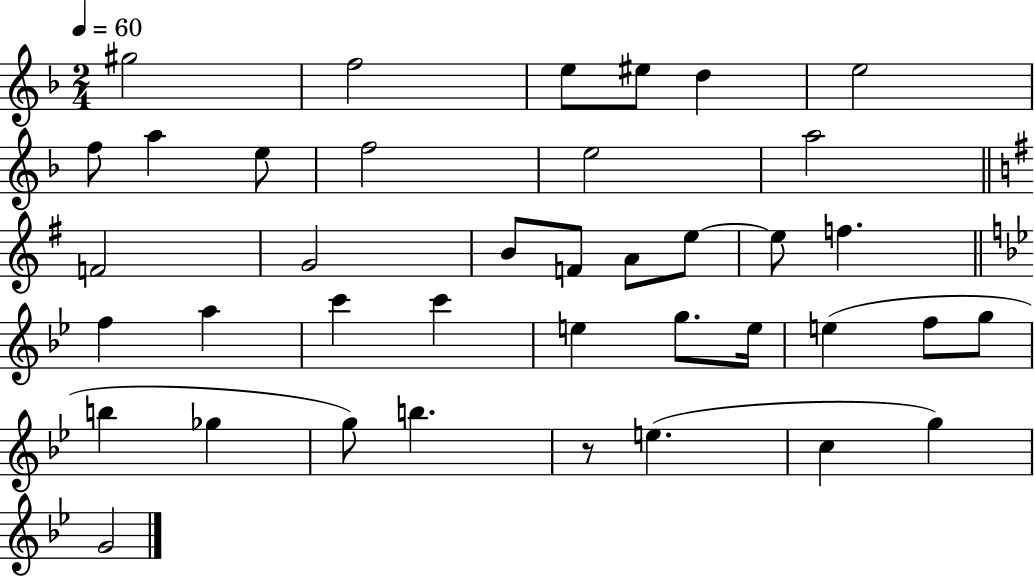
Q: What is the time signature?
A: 2/4